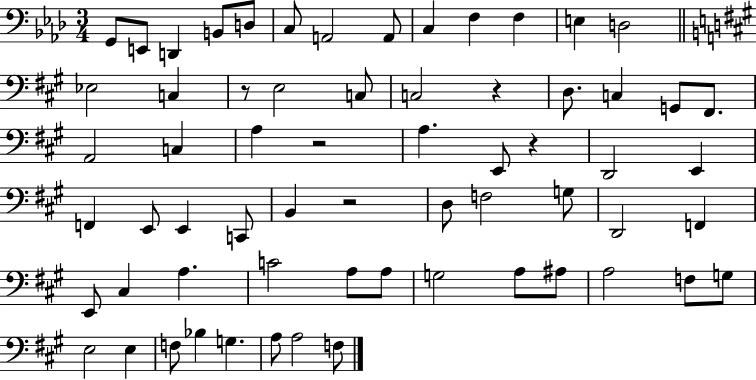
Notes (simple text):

G2/e E2/e D2/q B2/e D3/e C3/e A2/h A2/e C3/q F3/q F3/q E3/q D3/h Eb3/h C3/q R/e E3/h C3/e C3/h R/q D3/e. C3/q G2/e F#2/e. A2/h C3/q A3/q R/h A3/q. E2/e R/q D2/h E2/q F2/q E2/e E2/q C2/e B2/q R/h D3/e F3/h G3/e D2/h F2/q E2/e C#3/q A3/q. C4/h A3/e A3/e G3/h A3/e A#3/e A3/h F3/e G3/e E3/h E3/q F3/e Bb3/q G3/q. A3/e A3/h F3/e